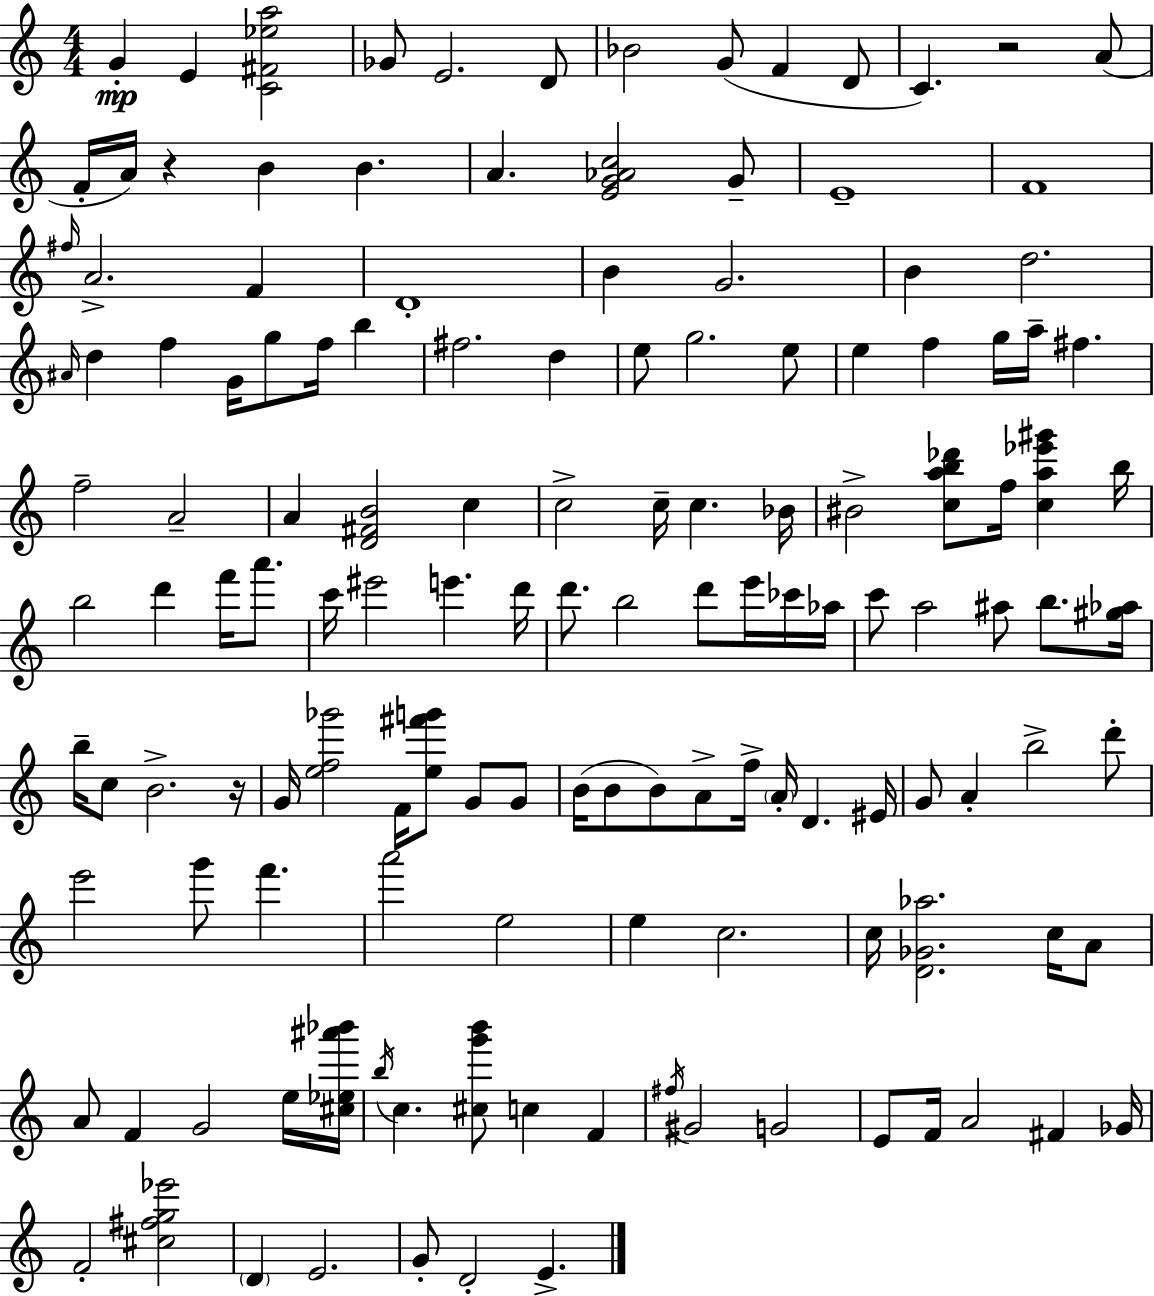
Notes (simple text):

G4/q E4/q [C4,F#4,Eb5,A5]/h Gb4/e E4/h. D4/e Bb4/h G4/e F4/q D4/e C4/q. R/h A4/e F4/s A4/s R/q B4/q B4/q. A4/q. [E4,G4,Ab4,C5]/h G4/e E4/w F4/w {F#5/s} A4/h. F4/q D4/w B4/q G4/h. B4/q D5/h. {A#4/s} D5/q F5/q G4/s G5/e F5/s B5/q F#5/h. D5/q E5/e G5/h. E5/e E5/q F5/q G5/s A5/s F#5/q. F5/h A4/h A4/q [D4,F#4,B4]/h C5/q C5/h C5/s C5/q. Bb4/s B#4/h [C5,A5,B5,Db6]/e F5/s [C5,A5,Eb6,G#6]/q B5/s B5/h D6/q F6/s A6/e. C6/s E#6/h E6/q. D6/s D6/e. B5/h D6/e E6/s Cb6/s Ab5/s C6/e A5/h A#5/e B5/e. [G#5,Ab5]/s B5/s C5/e B4/h. R/s G4/s [E5,F5,Gb6]/h F4/s [E5,F#6,G6]/e G4/e G4/e B4/s B4/e B4/e A4/e F5/s A4/s D4/q. E#4/s G4/e A4/q B5/h D6/e E6/h G6/e F6/q. A6/h E5/h E5/q C5/h. C5/s [D4,Gb4,Ab5]/h. C5/s A4/e A4/e F4/q G4/h E5/s [C#5,Eb5,A#6,Bb6]/s {B5/s} C5/q. [C#5,G6,B6]/e C5/q F4/q {F#5/s} G#4/h G4/h E4/e F4/s A4/h F#4/q Gb4/s F4/h [C#5,F#5,G5,Eb6]/h D4/q E4/h. G4/e D4/h E4/q.